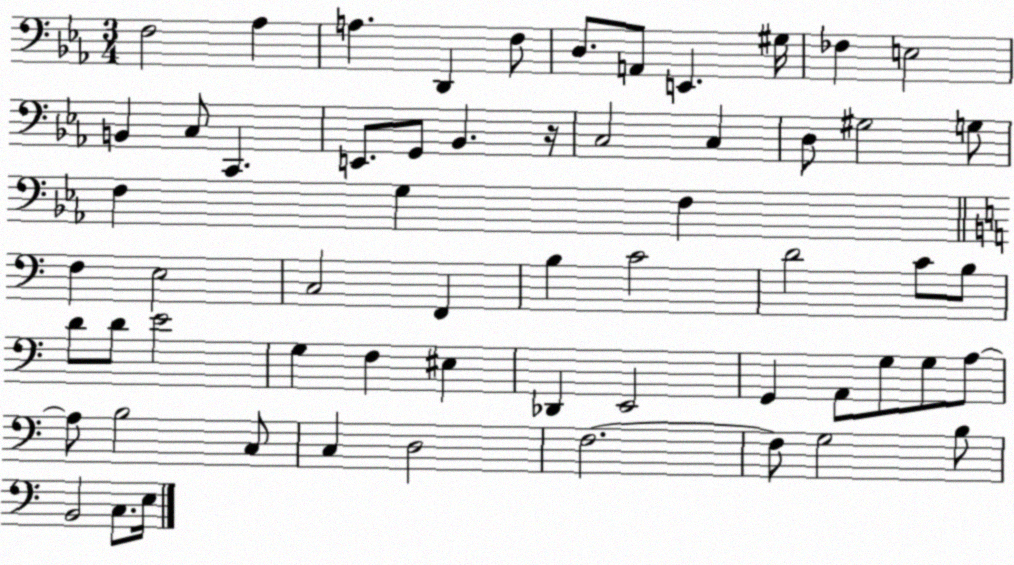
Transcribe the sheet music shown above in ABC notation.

X:1
T:
M:3/4
L:1/8
K:Eb clef=bass
F,4 A,2 | =A,3 D,,2 F, | D,3/2 =A,, =E,,3 ^G,/2 | _F,2 =E,4 |
=B,,2 C, C,,3 | =E,,3/2 G,, B,,3 z/2 | C,4 C,2 | D, ^G,4 =G, |
F,2 G,2 F,2 ||
K:Am clef=bass
F,2 E,4 | C,4 F,,2 | B,2 C4 | D4 C B, |
D D E4 | G,2 F,2 ^E,2 | _D,,2 E,,4 | G,,2 A,, G, G, A,- |
A, B,4 C, | C,2 D,4 | F,6- | F, G,4 B, |
B,,4 C,3/2 E,/2 |]